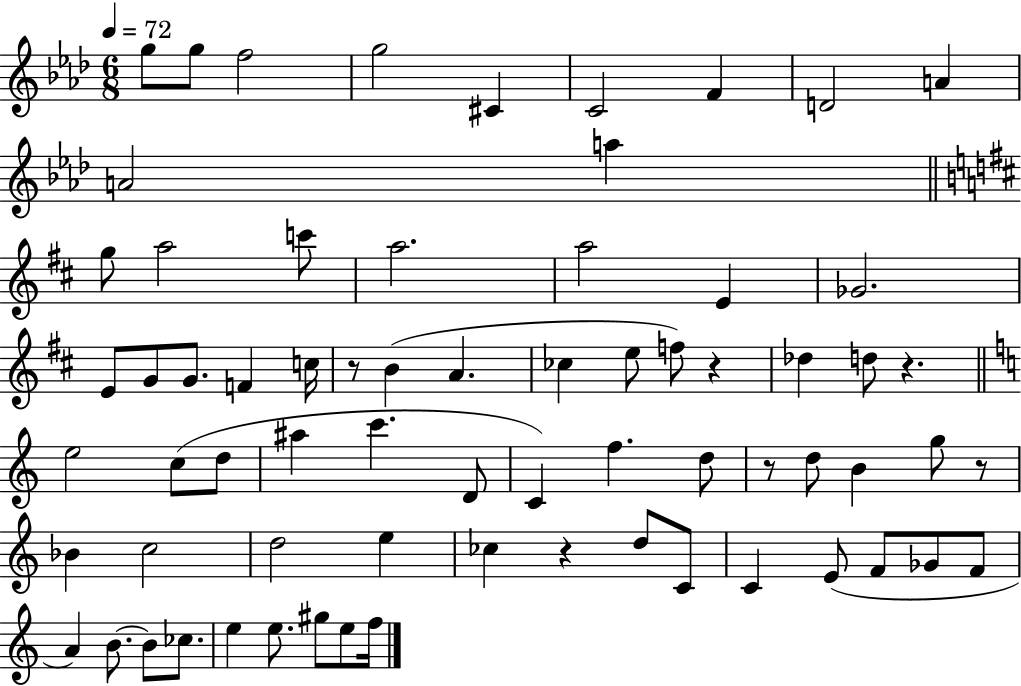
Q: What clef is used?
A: treble